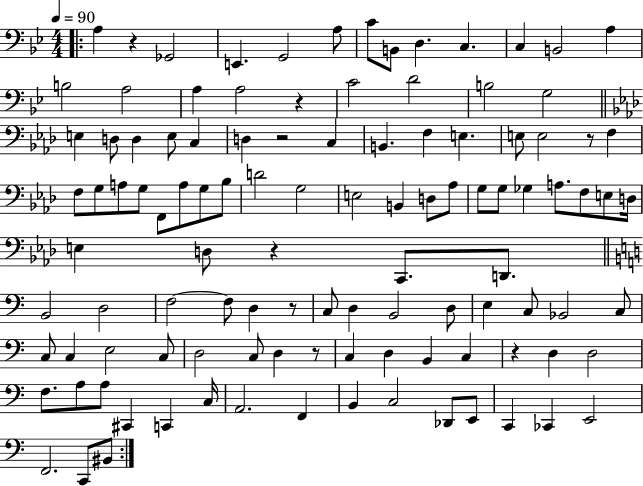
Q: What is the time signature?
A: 4/4